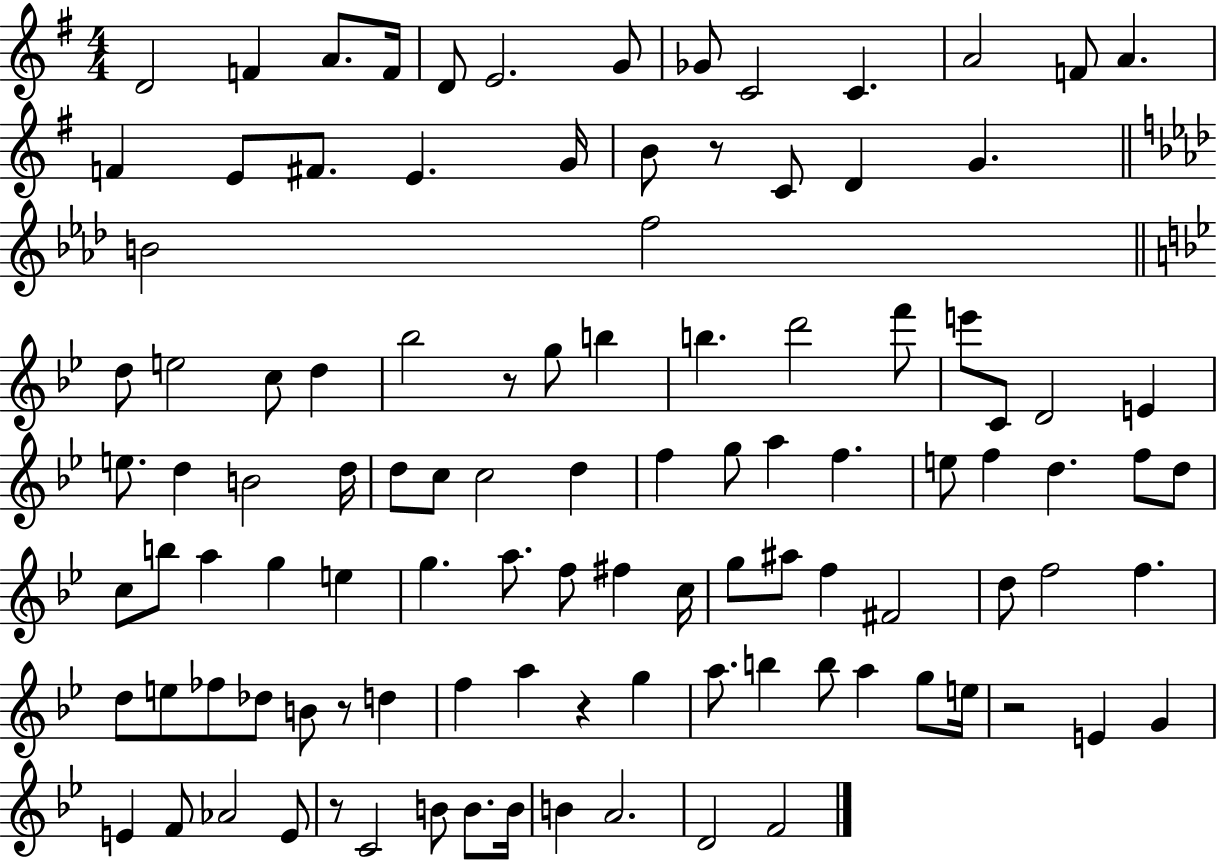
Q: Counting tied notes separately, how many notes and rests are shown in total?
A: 107